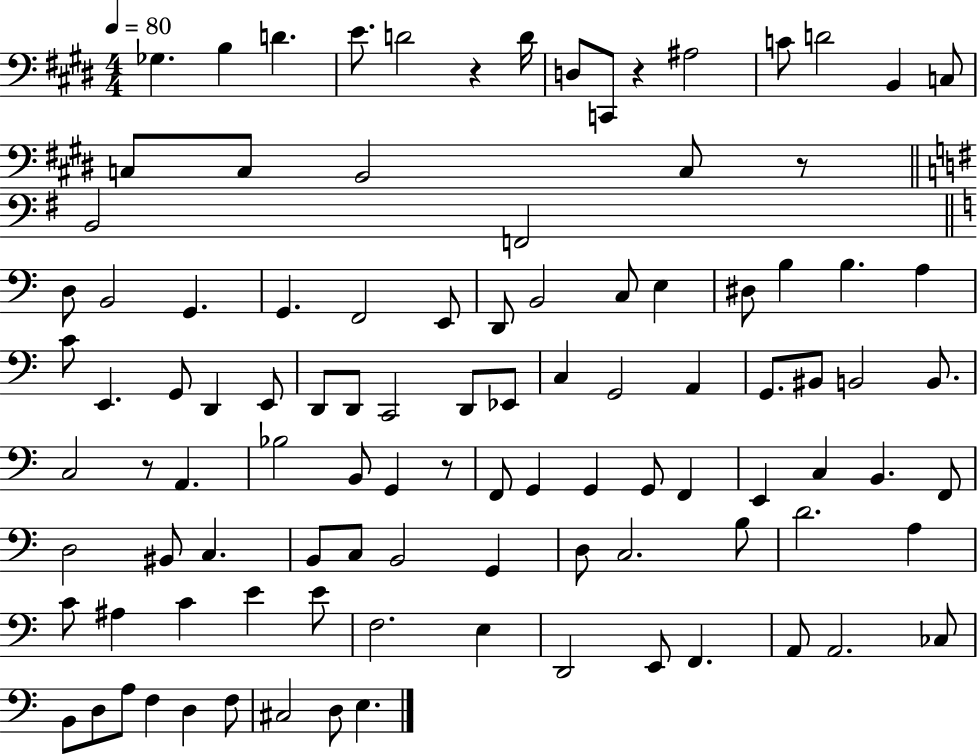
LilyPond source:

{
  \clef bass
  \numericTimeSignature
  \time 4/4
  \key e \major
  \tempo 4 = 80
  ges4. b4 d'4. | e'8. d'2 r4 d'16 | d8 c,8 r4 ais2 | c'8 d'2 b,4 c8 | \break c8 c8 b,2 c8 r8 | \bar "||" \break \key g \major b,2 f,2 | \bar "||" \break \key c \major d8 b,2 g,4. | g,4. f,2 e,8 | d,8 b,2 c8 e4 | dis8 b4 b4. a4 | \break c'8 e,4. g,8 d,4 e,8 | d,8 d,8 c,2 d,8 ees,8 | c4 g,2 a,4 | g,8. bis,8 b,2 b,8. | \break c2 r8 a,4. | bes2 b,8 g,4 r8 | f,8 g,4 g,4 g,8 f,4 | e,4 c4 b,4. f,8 | \break d2 bis,8 c4. | b,8 c8 b,2 g,4 | d8 c2. b8 | d'2. a4 | \break c'8 ais4 c'4 e'4 e'8 | f2. e4 | d,2 e,8 f,4. | a,8 a,2. ces8 | \break b,8 d8 a8 f4 d4 f8 | cis2 d8 e4. | \bar "|."
}